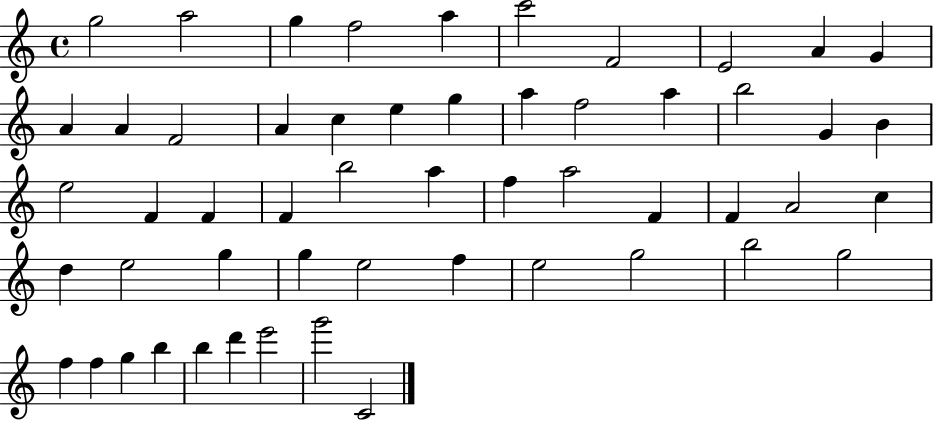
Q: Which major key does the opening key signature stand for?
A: C major